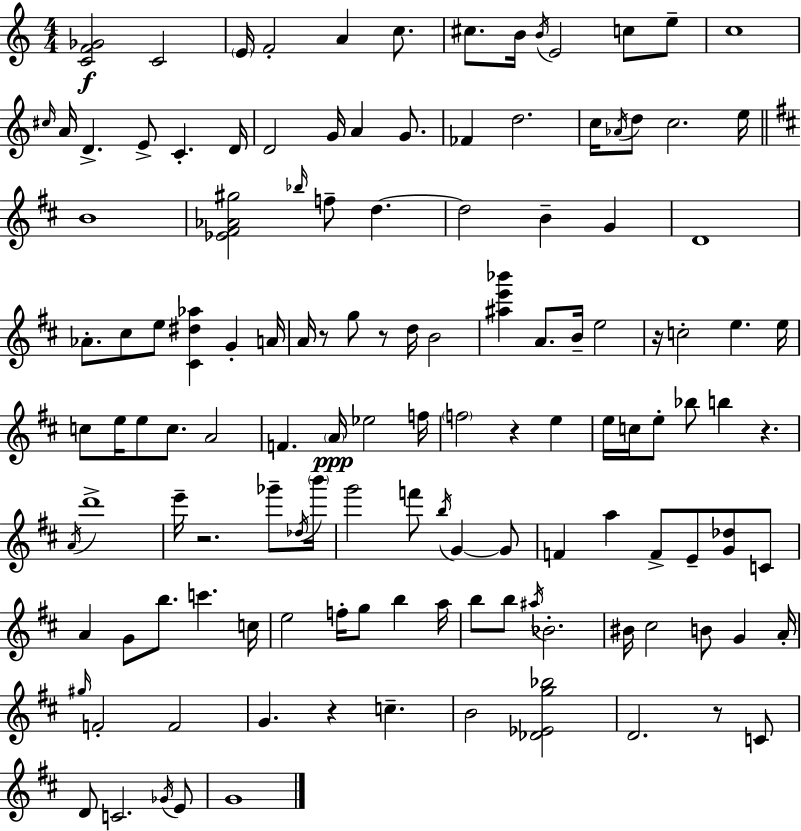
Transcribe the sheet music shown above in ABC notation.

X:1
T:
M:4/4
L:1/8
K:Am
!f![CF_G]4 C4 | E/2 .F4 A2 c3/2 | ^c3/2 B/2 {/B/2} E4 =c !tenuto!e | c8 |
{^c/2} A/2 !accent!D3 !accent!E .=C3 D/2 | D4 G/2 A2 G3/2 | _F2 d6 | c/2 {/_A/2} d c6 e/2 ||
K:D
B8 | [_EF_A^g]4 {_b/2} !tenuto!=f d3- | d4 !tenuto!B2 G2 | D8 |
._A3/2 c e [C^d_a]2 .G2 =A/2 | A/2 z g z d/2 B4 | [^ae'_b']2 =A3/2 !tenuto!=B/2 e4 | z/2 .=c4 e3 e/2 |
=c e/2 e =c3/2 A4 | =F3 !ppp!A/2 _e4 =f/2 | =f4 z2 e2 | e/2 =c/2 .e _b =b2 z3 |
{/A/2} !accent!d'8 | !tenuto!e'/2 z6 !tenuto!_g' {/_d/2} b'/2 | g'4 =f' {/b/2} G2- G | =F2 a2 !accent!=F !tenuto!E [G_d] =C |
A2 G b3/2 =c'3 =c/2 | e4 .=f/2 g b2 a/2 | b b {/^a/2} ._B6 | ^B/2 c4 =B G2 .A/2 |
{^g/2} .=F4 =F4 | G3 z2 !tenuto!=c3 | B4 [_D_Eg_b]4 | D6 z =C |
D =C6 {/_G/2} E | G8 |]